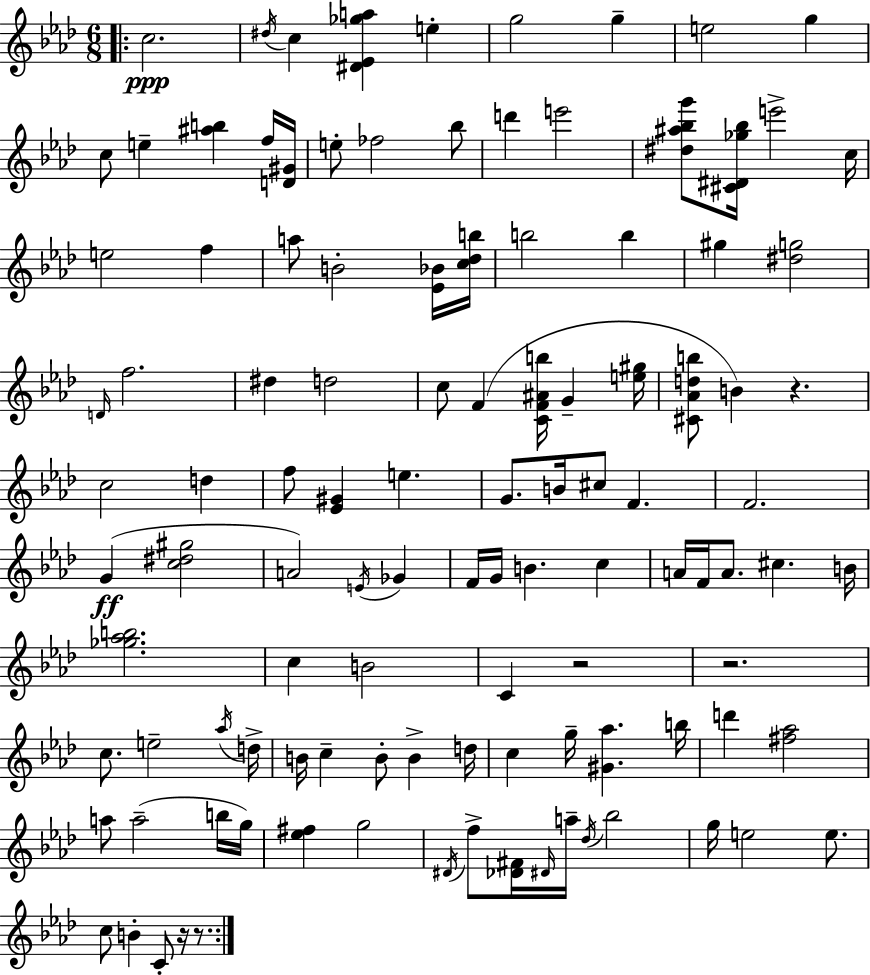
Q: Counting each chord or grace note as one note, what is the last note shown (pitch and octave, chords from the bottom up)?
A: C4